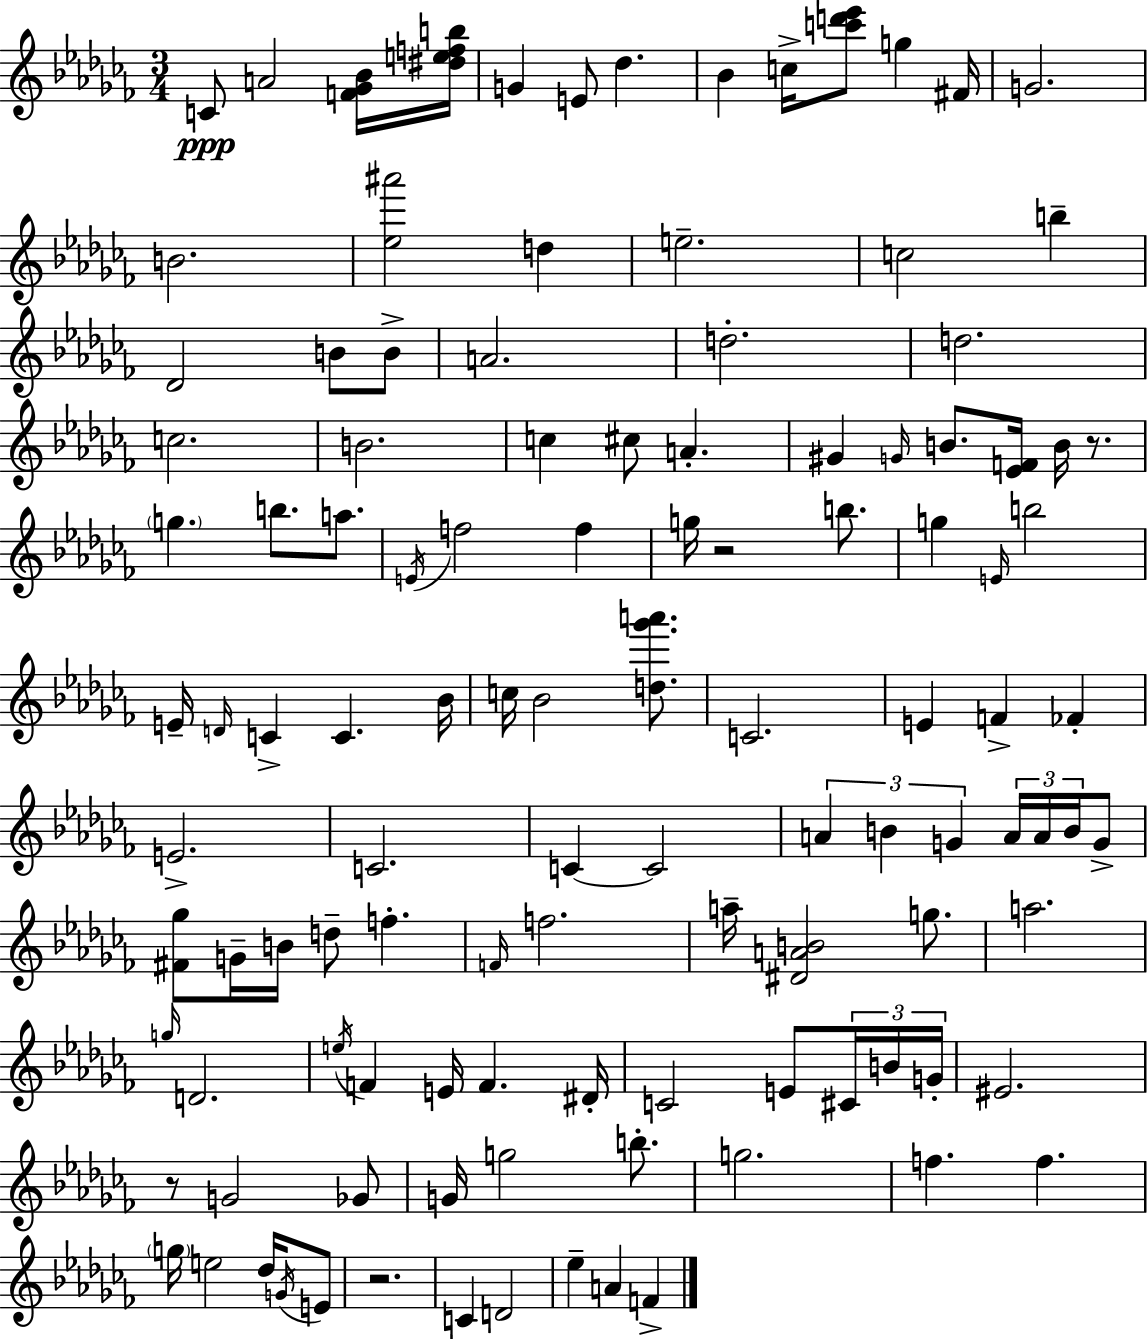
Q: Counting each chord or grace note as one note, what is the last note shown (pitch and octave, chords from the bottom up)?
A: F4